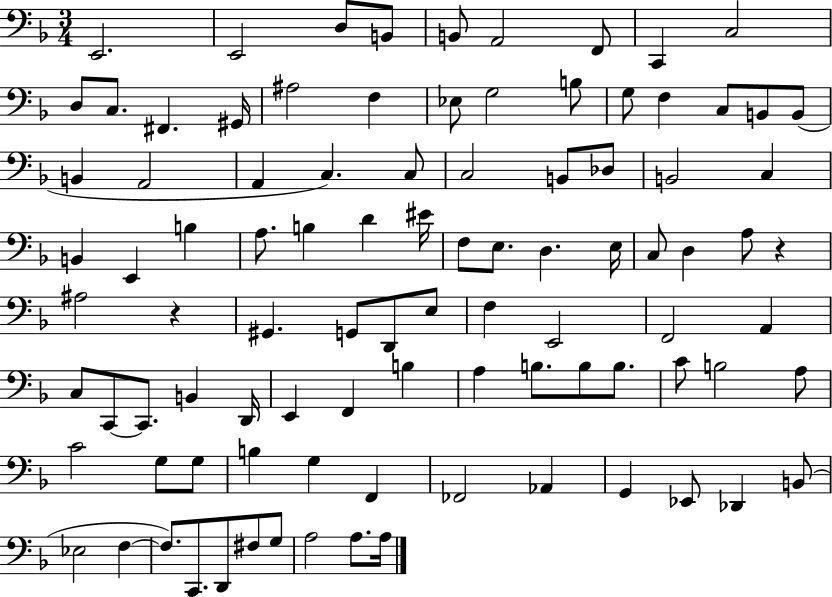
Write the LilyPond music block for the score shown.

{
  \clef bass
  \numericTimeSignature
  \time 3/4
  \key f \major
  e,2. | e,2 d8 b,8 | b,8 a,2 f,8 | c,4 c2 | \break d8 c8. fis,4. gis,16 | ais2 f4 | ees8 g2 b8 | g8 f4 c8 b,8 b,8( | \break b,4 a,2 | a,4 c4.) c8 | c2 b,8 des8 | b,2 c4 | \break b,4 e,4 b4 | a8. b4 d'4 eis'16 | f8 e8. d4. e16 | c8 d4 a8 r4 | \break ais2 r4 | gis,4. g,8 d,8 e8 | f4 e,2 | f,2 a,4 | \break c8 c,8~ c,8. b,4 d,16 | e,4 f,4 b4 | a4 b8. b8 b8. | c'8 b2 a8 | \break c'2 g8 g8 | b4 g4 f,4 | fes,2 aes,4 | g,4 ees,8 des,4 b,8( | \break ees2 f4~ | f8.) c,8. d,8 fis8 g8 | a2 a8. a16 | \bar "|."
}